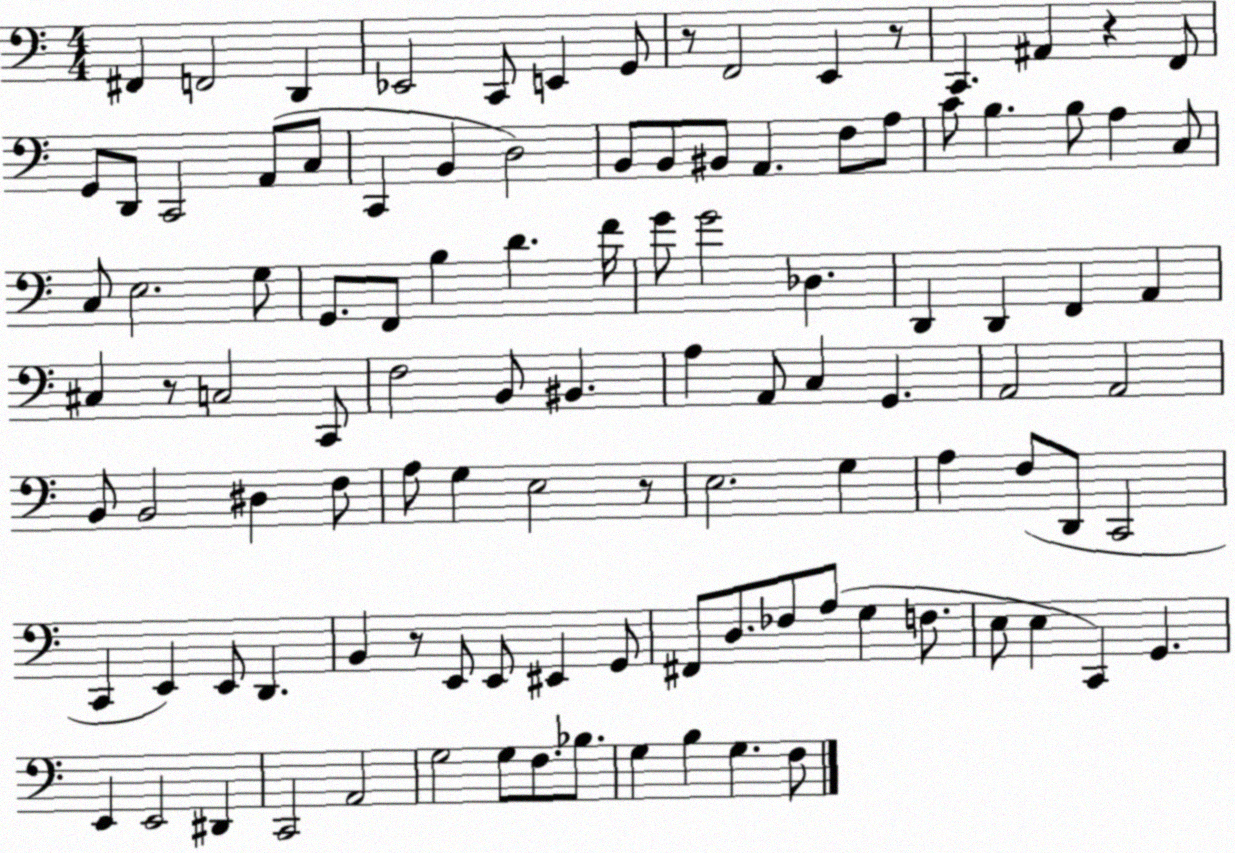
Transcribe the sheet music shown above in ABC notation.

X:1
T:
M:4/4
L:1/8
K:C clef=bass
^F,,2 =F,,4 D,,2 | _E,,4 C,, =E,,2 G,, | z F,,4 E,,2 z | C,,3 ^A,,2 z2 F,, |
G,, D,, C,,4 (A,, C, | C,,2 B,,2 D,4) | B,, B,, ^B,, A,,3 F, A, | C B,3 B, A,2 C, |
C, E,6 G, | G,,3/2 F,, B,2 D3 F/2 | G G4 _D,3 | D,,2 D,,2 F,,2 A,,2 |
^C,2 z =C,4 =C,, | F,4 B,, ^B,,3 | A,2 A,, C,2 G,,3 | A,,4 A,,4 |
B,, B,,4 ^D,2 F, | A, G,2 E,4 z | E,6 G,2 | A,2 (F, D,, C,,4 |
C,,2 E,,2) E,, D,,3 | B,,2 z E,, E,, ^E,,2 G,, | ^F,, D,3/2 _F, (A, G,2 =F,3/2 | E, E,2 C,,2) G,,3 |
E,,2 E,,4 ^D,,2 | C,,4 A,,4 | G,4 G, F,3/2 _B,3/2 | G,2 B,2 G,3 F, |]